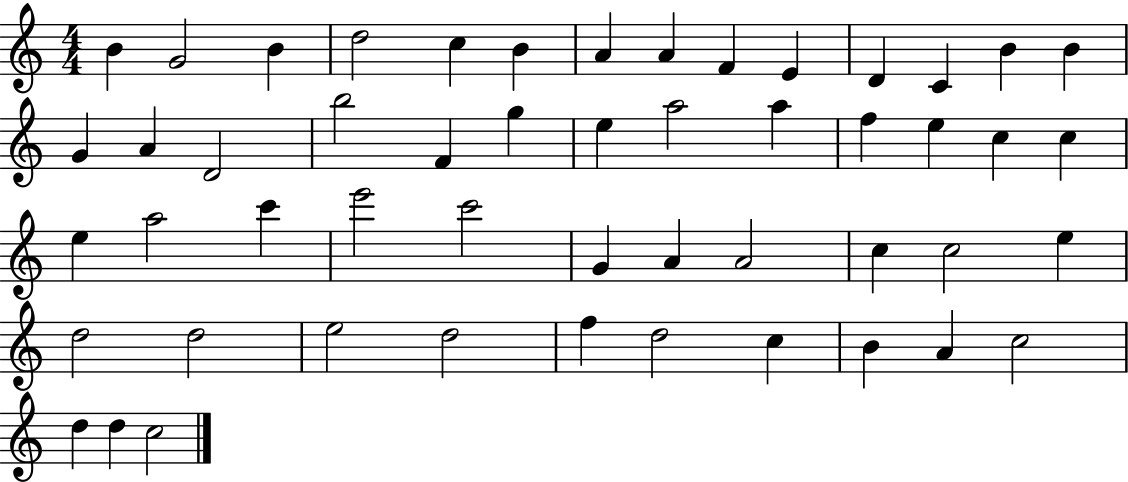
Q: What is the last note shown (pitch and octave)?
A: C5